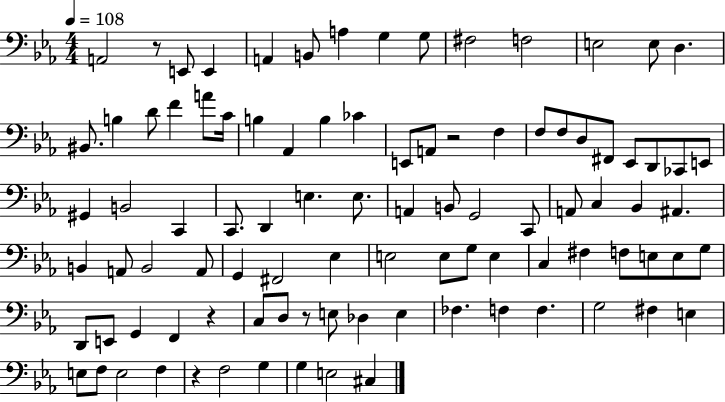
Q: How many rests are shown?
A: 5